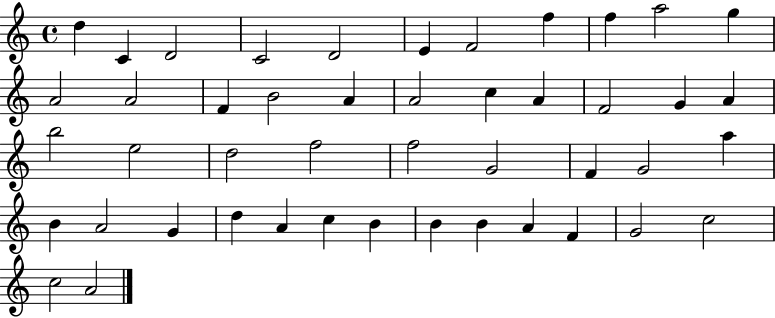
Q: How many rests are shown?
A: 0